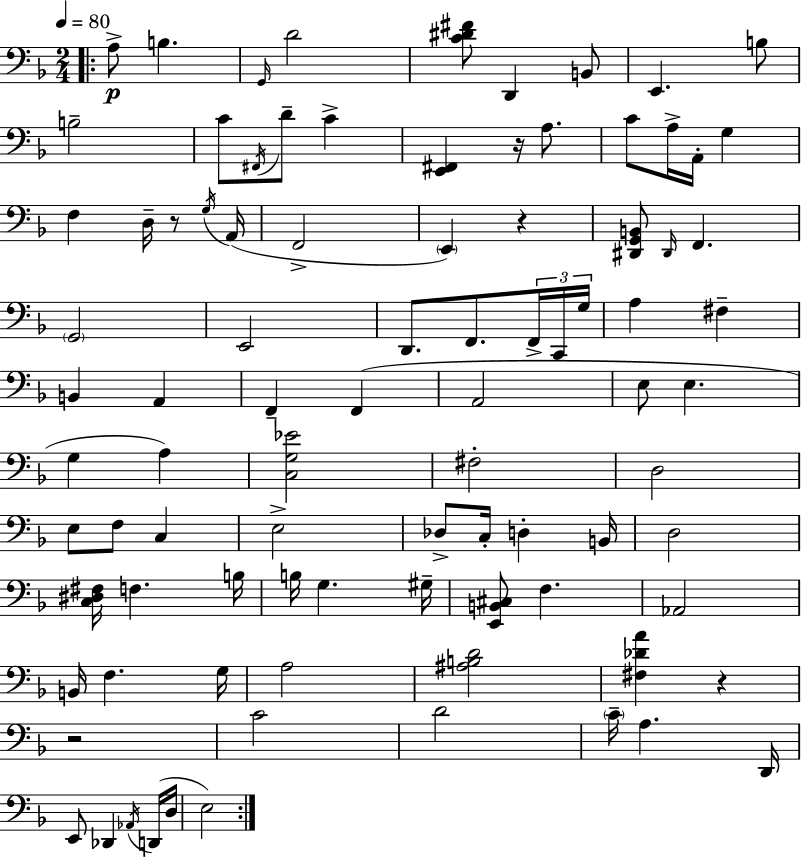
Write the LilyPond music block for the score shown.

{
  \clef bass
  \numericTimeSignature
  \time 2/4
  \key d \minor
  \tempo 4 = 80
  \repeat volta 2 { \bar ".|:" a8->\p b4. | \grace { g,16 } d'2 | <c' dis' fis'>8 d,4 b,8 | e,4. b8 | \break b2-- | c'8 \acciaccatura { fis,16 } d'8-- c'4-> | <e, fis,>4 r16 a8. | c'8 a16-> a,16-. g4 | \break f4 d16-- r8 \acciaccatura { g16 }( a,16 | f,2-> | \parenthesize e,4) r4 | <dis, g, b,>8 \grace { dis,16 } f,4. | \break \parenthesize g,2 | e,2 | d,8. f,8. \tuplet 3/2 { f,16-> c,16 g16 } | a4 fis4-- | \break b,4 a,4 | f,4-- f,4( | a,2 | e8 e4. | \break g4 a4) | <c g ees'>2 | fis2-. | d2 | \break e8 f8 c4 | e2-> | des8-> c16-. d4-. b,16 | d2 | \break <c dis fis>16 f4. b16 | b16 g4. gis16-- | <e, b, cis>8 f4. | aes,2 | \break b,16 f4. g16 | a2 | <ais b d'>2 | <fis des' a'>4 r4 | \break r2 | c'2 | d'2 | \parenthesize c'16-- a4. d,16 | \break e,8 des,4 \acciaccatura { aes,16 } d,16( d16 | e2) | }
}